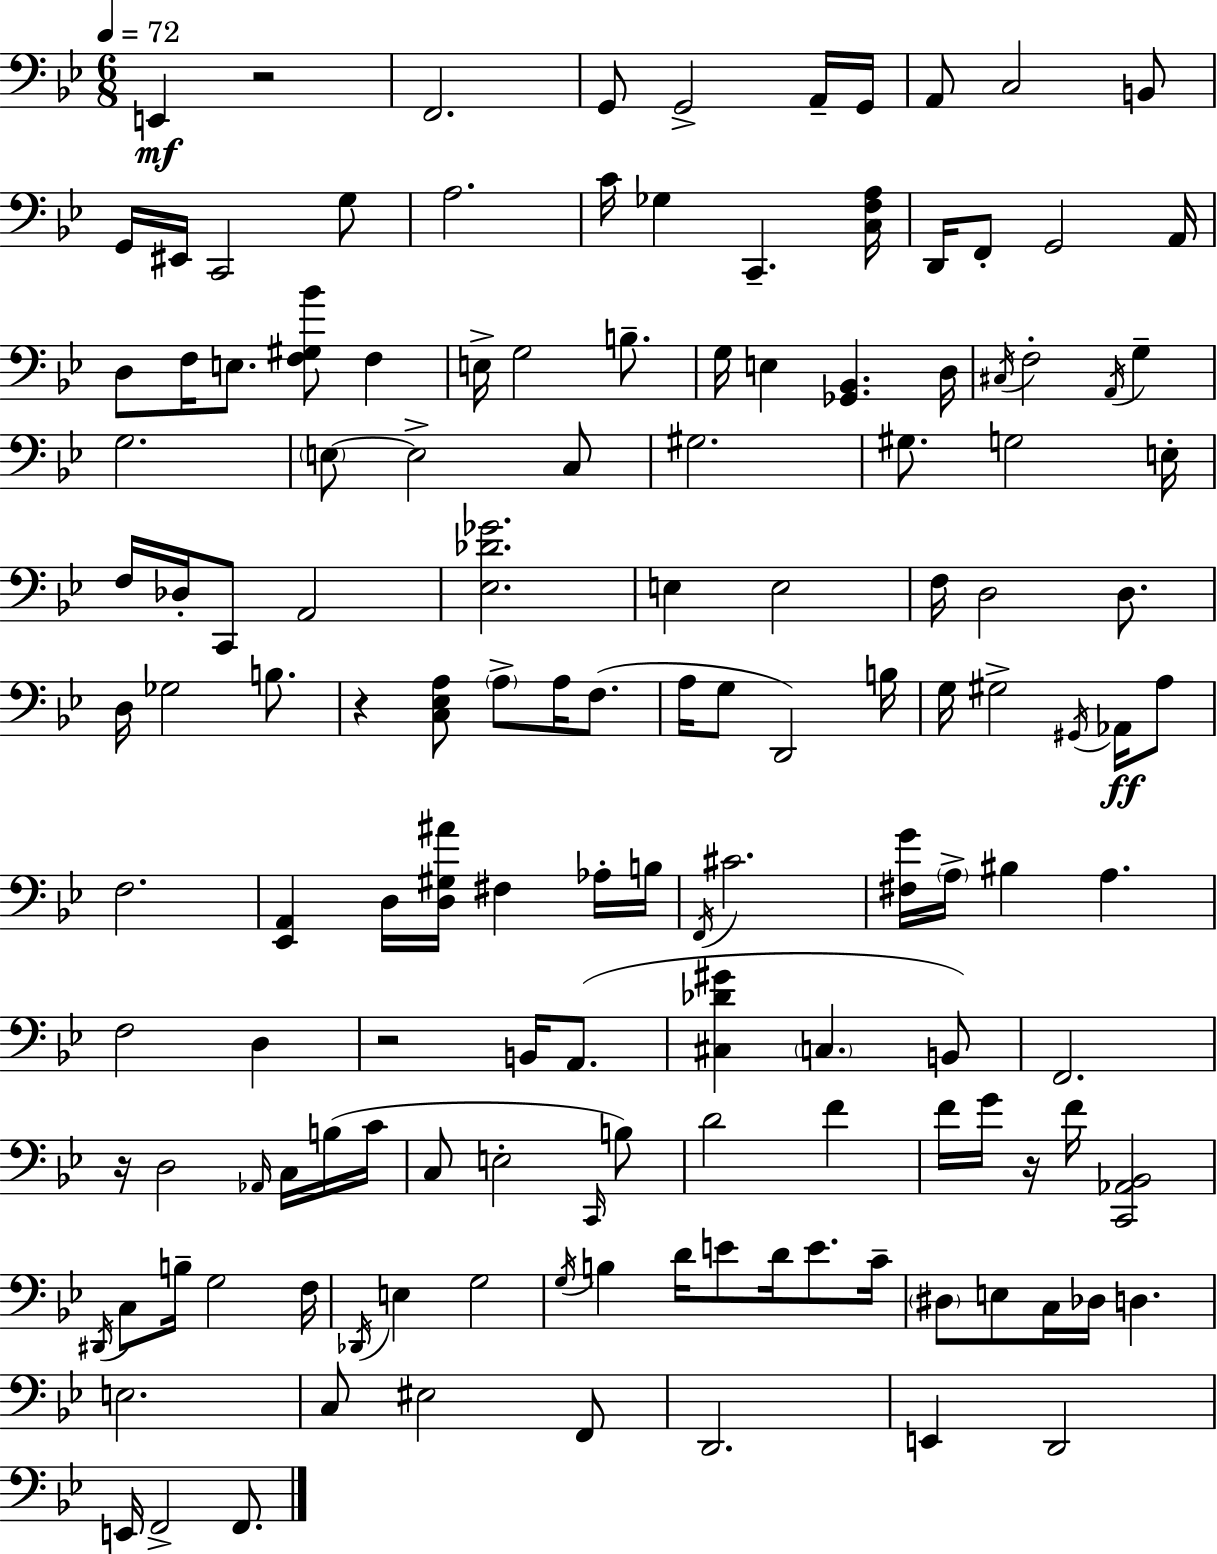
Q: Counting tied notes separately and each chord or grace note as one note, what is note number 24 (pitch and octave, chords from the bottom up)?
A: F3